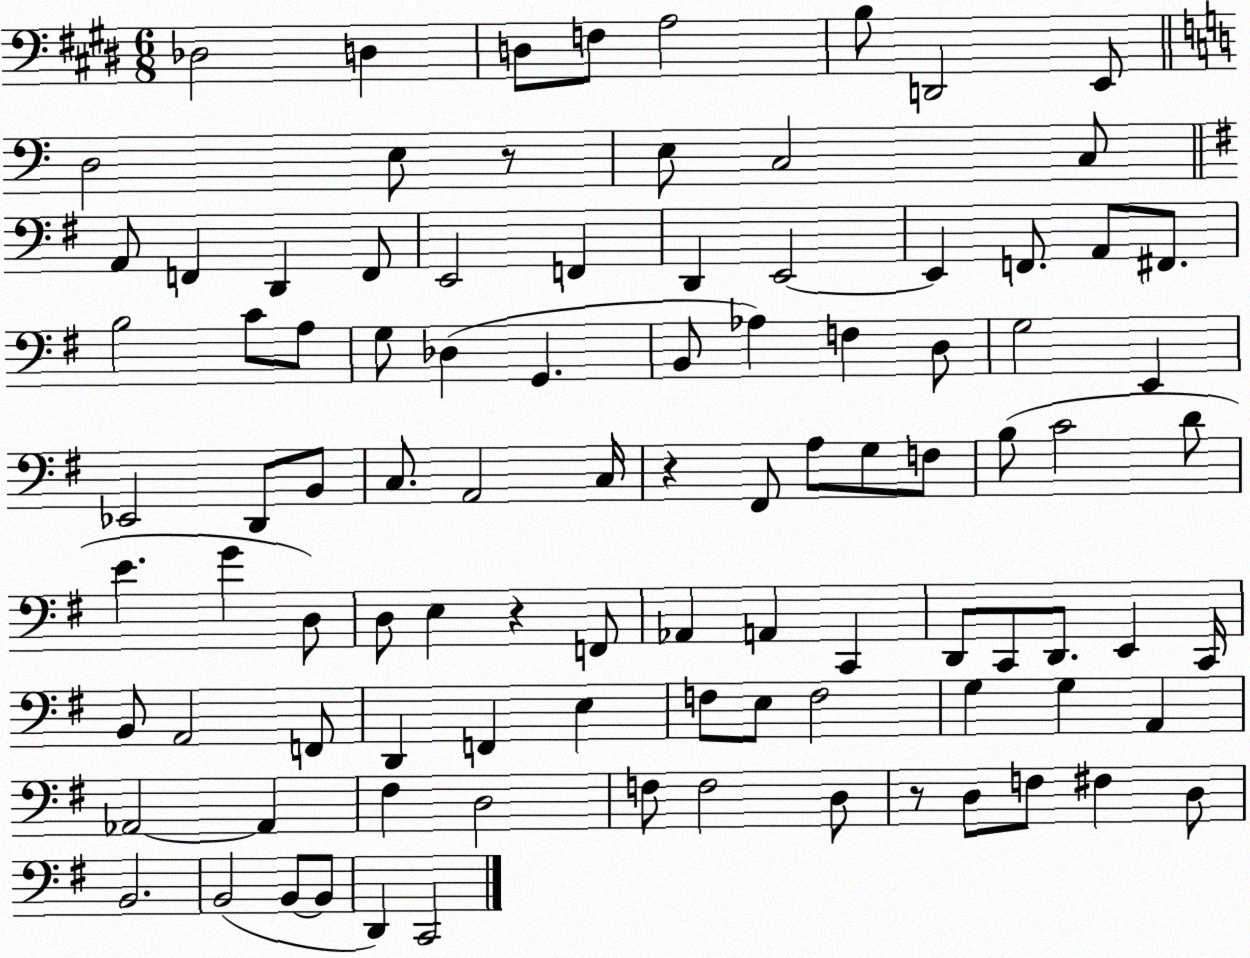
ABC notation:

X:1
T:
M:6/8
L:1/8
K:E clef=bass
_D,4 =D,2 | =D, =F, A,4 | B, =D,,4 E,, ||
K:C clef=bass
D,4 E, z | E, C,4 C, ||
K:G clef=bass
A,, =F,,2 D,,2 =F,, | E,,4 =F,,2 | D,,2 E,,4- | E,,2 =F,,3/2 A,, ^F,,3/2 |
B,4 C A, | G, (_D,2 G,,3 | B,, _A,2) =F,2 D, | G,4 E,,2 |
_E,,4 D,, B,, | C,3/2 A,,4 C,/2 | z2 F,, A, G, =F, | (B, C4 D |
E3 G2 D,) | D, E,2 z2 =F,, | _A,,2 =A,,2 C,,2 | D,, C,, D,,3/2 E,,2 C,,/2 |
B,, A,,4 =F,, | D,,2 =F,,2 E,2 | =F, E, =F,4 | G,2 G,2 A,,2 |
_A,,4- _A,,2 | F,2 D,4 | =F, =F,4 D, | z D, =F, ^F,2 D, |
B,,6 | (B,,4 B,,- B,, | D,,2) C,,4 |]